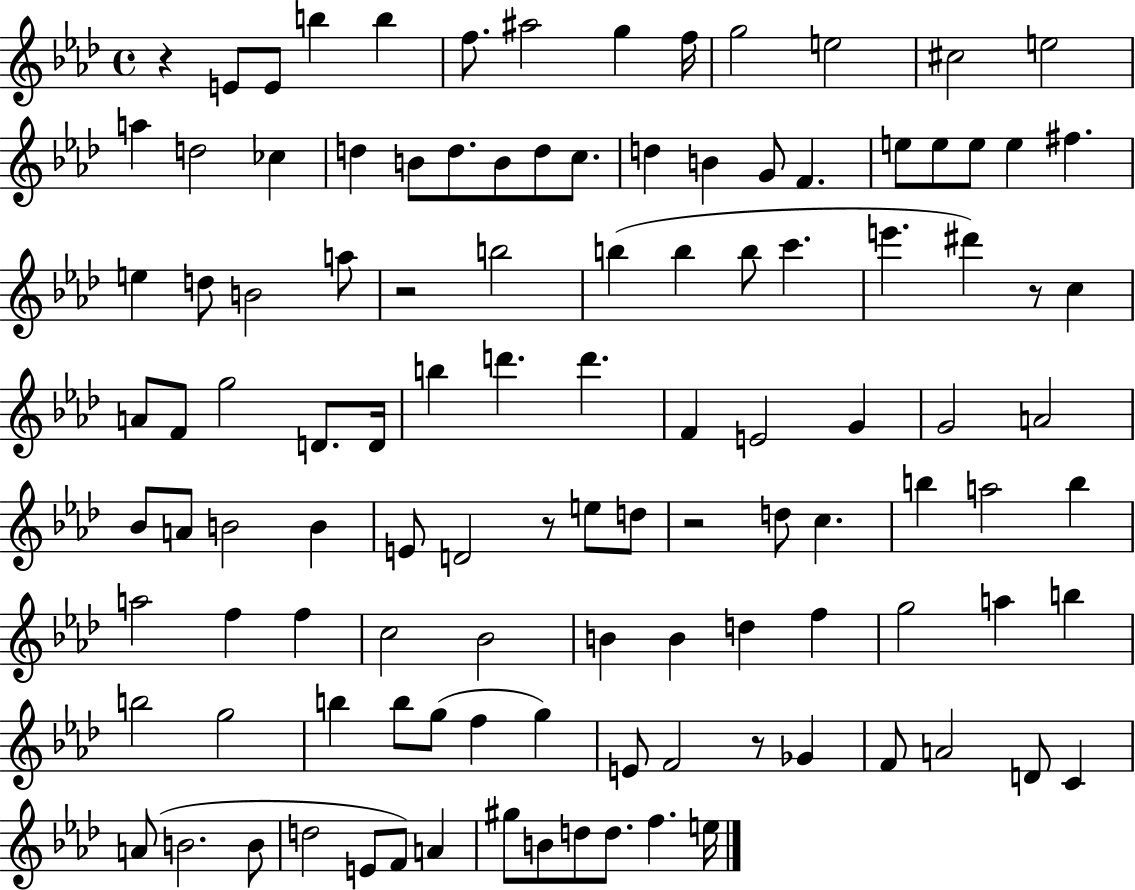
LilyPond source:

{
  \clef treble
  \time 4/4
  \defaultTimeSignature
  \key aes \major
  r4 e'8 e'8 b''4 b''4 | f''8. ais''2 g''4 f''16 | g''2 e''2 | cis''2 e''2 | \break a''4 d''2 ces''4 | d''4 b'8 d''8. b'8 d''8 c''8. | d''4 b'4 g'8 f'4. | e''8 e''8 e''8 e''4 fis''4. | \break e''4 d''8 b'2 a''8 | r2 b''2 | b''4( b''4 b''8 c'''4. | e'''4. dis'''4) r8 c''4 | \break a'8 f'8 g''2 d'8. d'16 | b''4 d'''4. d'''4. | f'4 e'2 g'4 | g'2 a'2 | \break bes'8 a'8 b'2 b'4 | e'8 d'2 r8 e''8 d''8 | r2 d''8 c''4. | b''4 a''2 b''4 | \break a''2 f''4 f''4 | c''2 bes'2 | b'4 b'4 d''4 f''4 | g''2 a''4 b''4 | \break b''2 g''2 | b''4 b''8 g''8( f''4 g''4) | e'8 f'2 r8 ges'4 | f'8 a'2 d'8 c'4 | \break a'8( b'2. b'8 | d''2 e'8 f'8) a'4 | gis''8 b'8 d''8 d''8. f''4. e''16 | \bar "|."
}